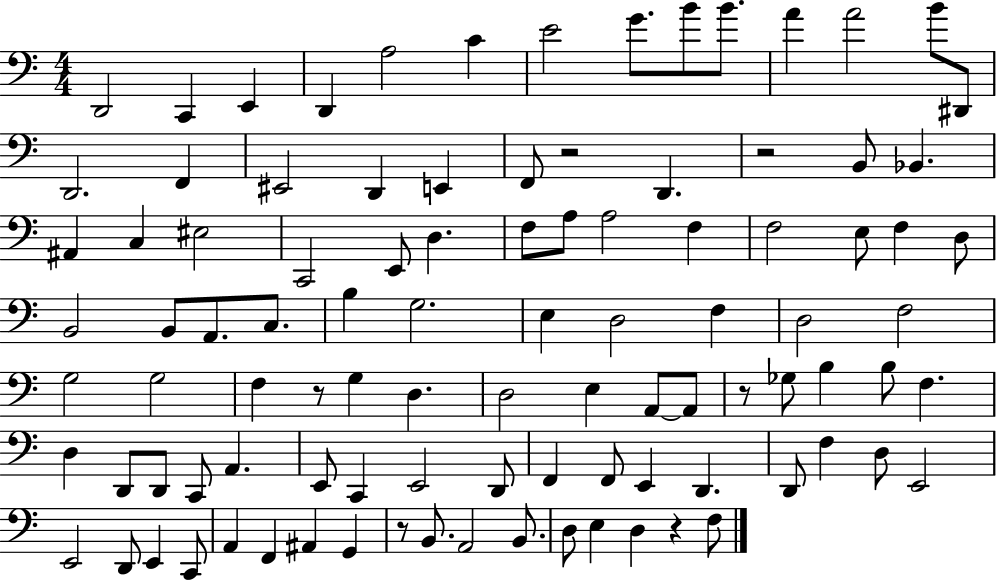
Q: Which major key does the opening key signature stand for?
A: C major